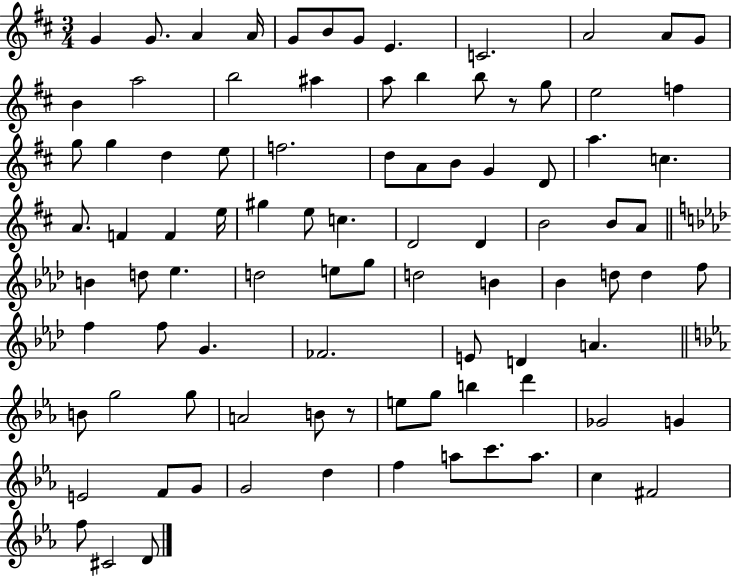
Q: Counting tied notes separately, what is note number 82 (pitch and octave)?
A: F5